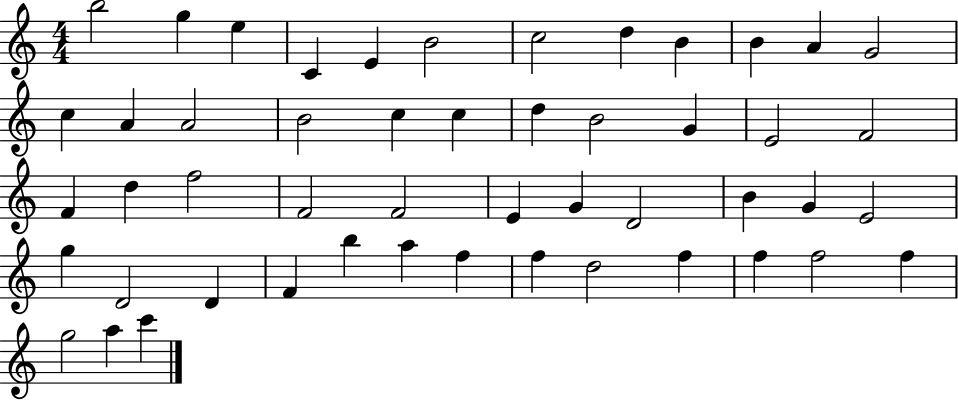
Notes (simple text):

B5/h G5/q E5/q C4/q E4/q B4/h C5/h D5/q B4/q B4/q A4/q G4/h C5/q A4/q A4/h B4/h C5/q C5/q D5/q B4/h G4/q E4/h F4/h F4/q D5/q F5/h F4/h F4/h E4/q G4/q D4/h B4/q G4/q E4/h G5/q D4/h D4/q F4/q B5/q A5/q F5/q F5/q D5/h F5/q F5/q F5/h F5/q G5/h A5/q C6/q